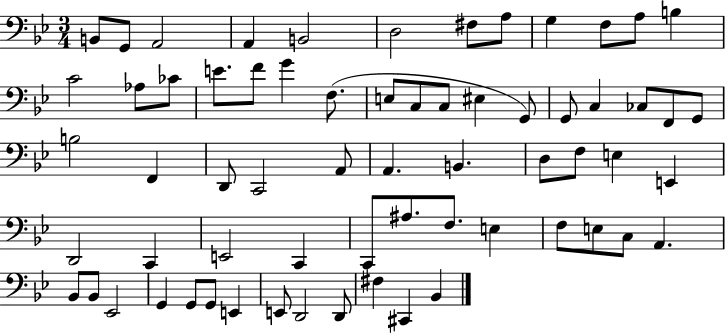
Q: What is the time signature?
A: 3/4